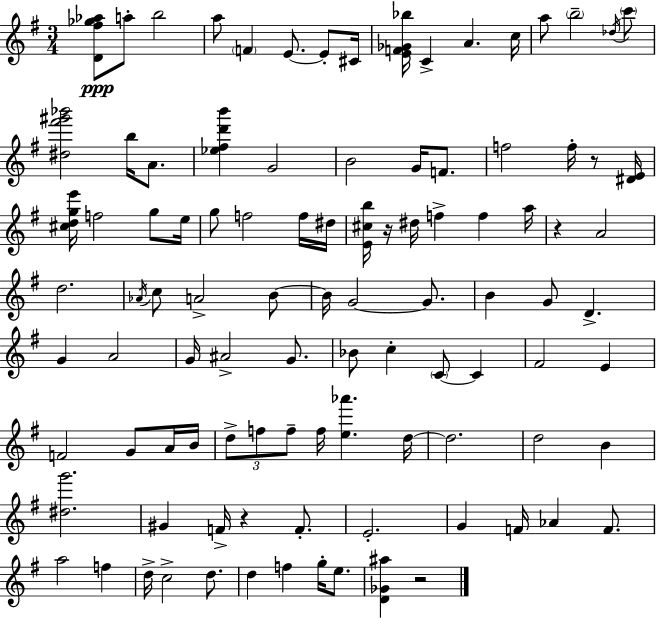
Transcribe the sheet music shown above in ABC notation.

X:1
T:
M:3/4
L:1/8
K:G
!ppp![Df_g_a] .=a b4 | a =F2 E3/2- .E ^C/2 | [E=F_G_b]/2 !accent!C2 A3 c/2 | a !tenuto!b4 {/_d/2} c' |
[^df'^g'_b']4 =b/2 A3/2 | [_efd'b']2 G4 | B4 G/2 =F3/2 | =f4 .=f/2 z [^DE]/2 |
[^cdge']/2 =f4 g e/2 | g =f4 =f/2 ^d/2 | [E^cb]/2 z/2 ^d/2 !accent!=f2 =f2 a/2 | z2 A4 |
d6 | {/_A/2} c !accent!=A4 B- | B/2 G4- G3/2 | B2 G !accent!D3 |
G2 A4 | G/2 !accent!^A4 G3/2 | _B .c2 C- C2 | F4 E2 |
=F4 G A/2 B/2 | (3!accent!d =f !tenuto!=f =f/2 [e_a']3 d/2- | d6 | d4 B2 |
[^dg']6 | ^G2 !accent!=F/2 z2 .=F3/2 | .E6 | G2 =F/2 _A2 =F3/2 |
a4 =f2 | !accent!d/2 !accent!c4 d3/2 | d2 =f2 .g/2 e3/2 | [D_G^a]2 z4 |]